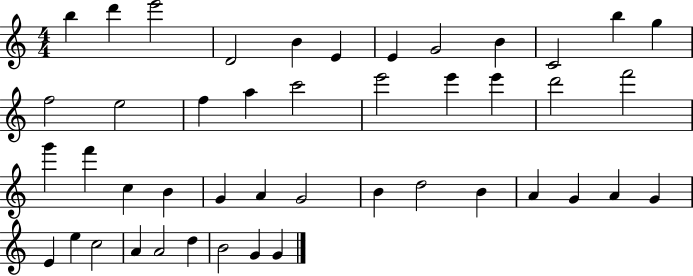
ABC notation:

X:1
T:
M:4/4
L:1/8
K:C
b2 d'2 e'4 | D4 B2 E2 | E2 G4 B2 | C4 b2 g2 |
f4 e4 | f2 a2 c'4 | e'4 e'2 e'2 | d'4 f'4 |
g'2 f'2 c2 B2 | G2 A2 G4 | B2 d4 B2 | A2 G2 A2 G2 |
E2 e2 c4 | A2 A4 d2 | B4 G2 G2 |]